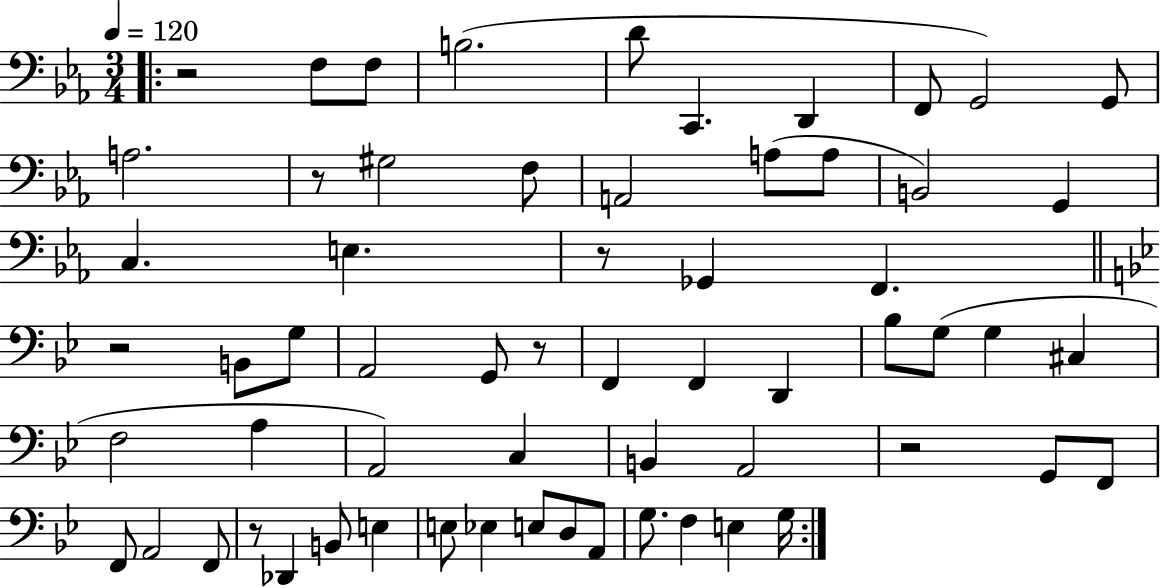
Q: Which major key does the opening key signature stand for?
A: Eb major